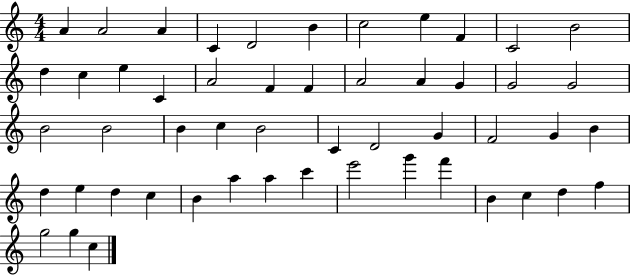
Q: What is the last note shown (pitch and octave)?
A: C5